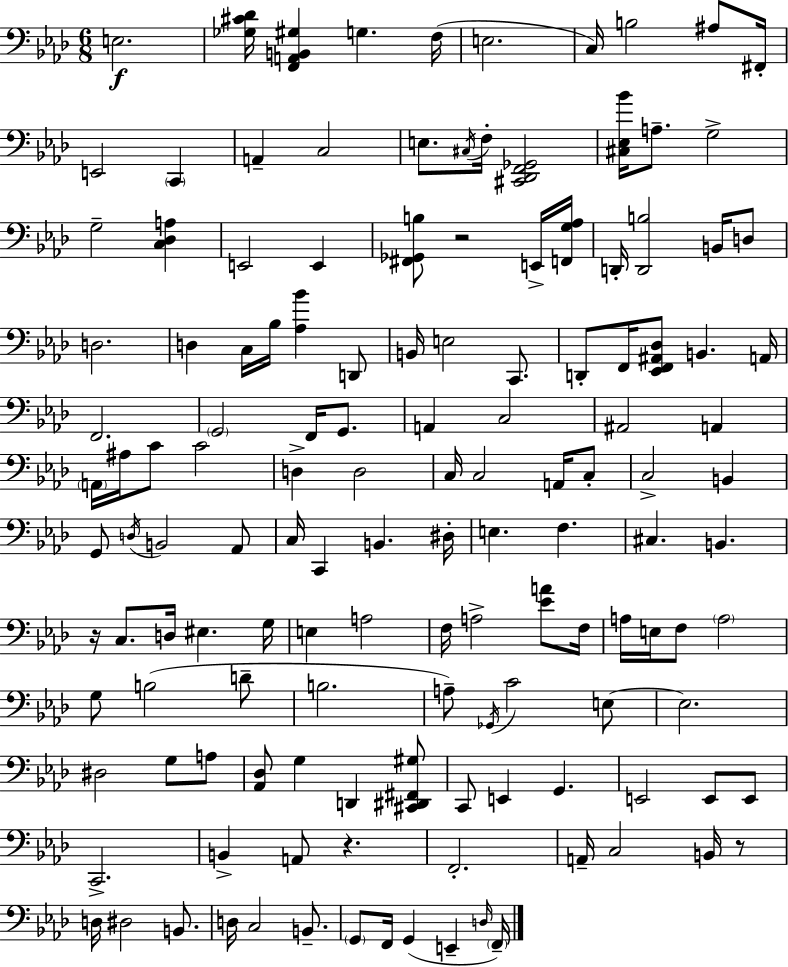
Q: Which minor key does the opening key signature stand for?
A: F minor